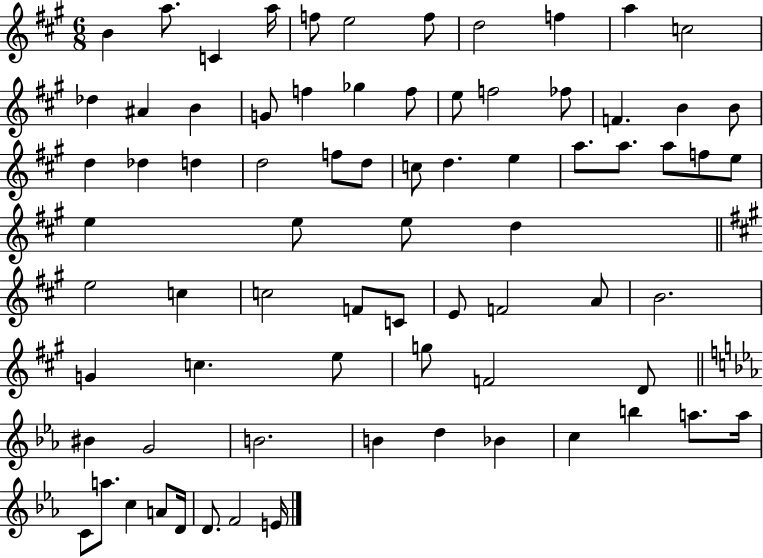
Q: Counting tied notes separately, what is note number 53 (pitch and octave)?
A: C5